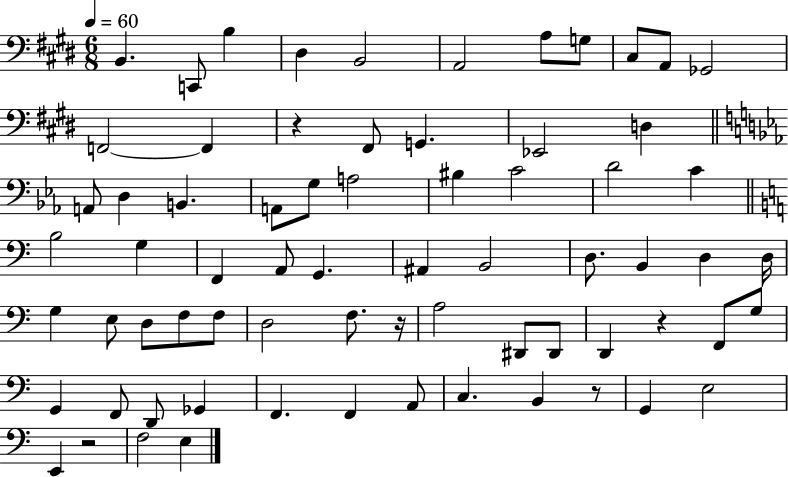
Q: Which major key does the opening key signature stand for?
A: E major